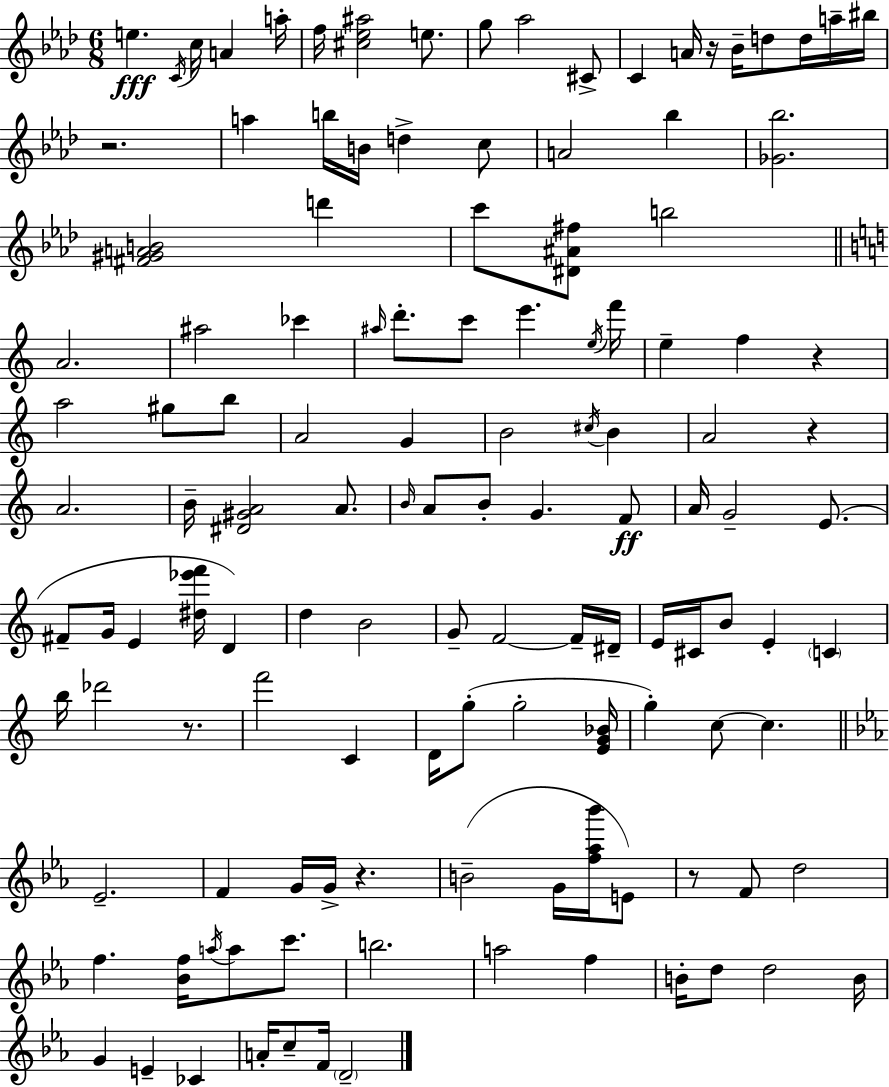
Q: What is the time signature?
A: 6/8